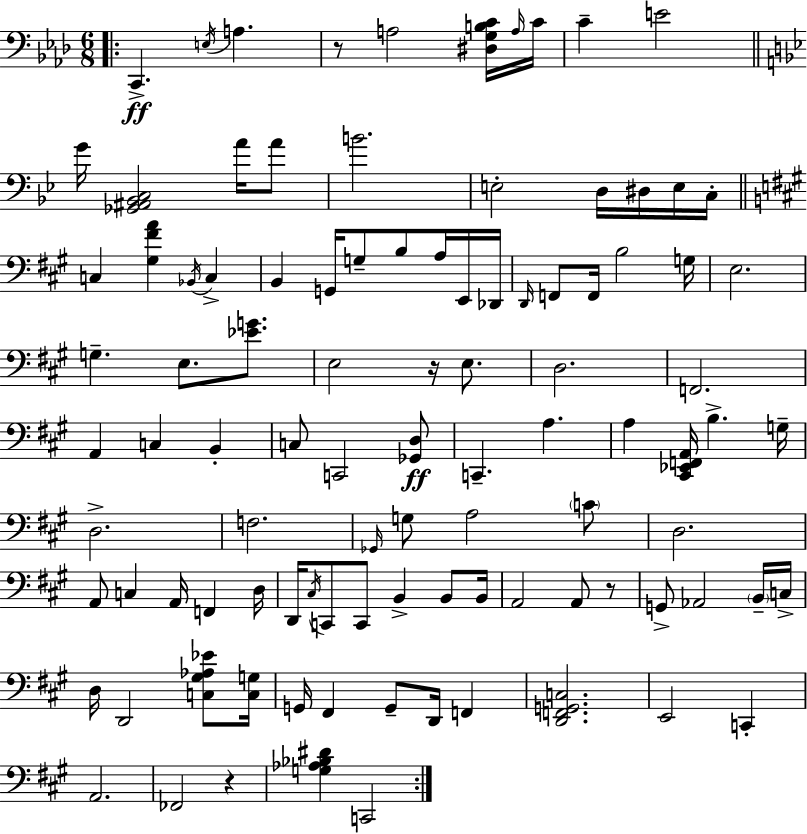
{
  \clef bass
  \numericTimeSignature
  \time 6/8
  \key aes \major
  \repeat volta 2 { \bar ".|:" c,4.->\ff \acciaccatura { e16 } a4. | r8 a2 <dis g b c'>16 \grace { a16 } c'16 | c'4-- e'2 | \bar "||" \break \key g \minor g'16 <ges, ais, bes, c>2 a'16 a'8 | b'2. | e2-. d16 dis16 e16 c16-. | \bar "||" \break \key a \major c4 <gis fis' a'>4 \acciaccatura { bes,16 } c4-> | b,4 g,16 g8-- b8 a16 e,16 des,16 | \grace { d,16 } f,8 f,16 b2 g16 | e2. | \break g4.-- e8. <ees' g'>8. | e2 r16 e8. | d2. | f,2. | \break a,4 c4 b,4-. | c8 c,2 <ges, d>8\ff | c,4.-- a4. | a4 <cis, ees, f, a,>16 b4.-> g16-- | \break d2.-> | f2. | \grace { ges,16 } g8 a2 \parenthesize c'8 | d2. | \break a,8 c4 a,16 f,4 d16 | d,16 \acciaccatura { cis16 } c,8 c,8 b,4-> b,8 b,16 | a,2 a,8 r8 | g,8-> aes,2 \parenthesize b,16-- c16-> | \break d16 d,2 <c gis aes ees'>8 <c g>16 | g,16 fis,4 g,8-- d,16 f,4 | <d, f, g, c>2. | e,2 c,4-. | \break a,2. | fes,2 r4 | <g aes bes dis'>4 c,2 | }
}